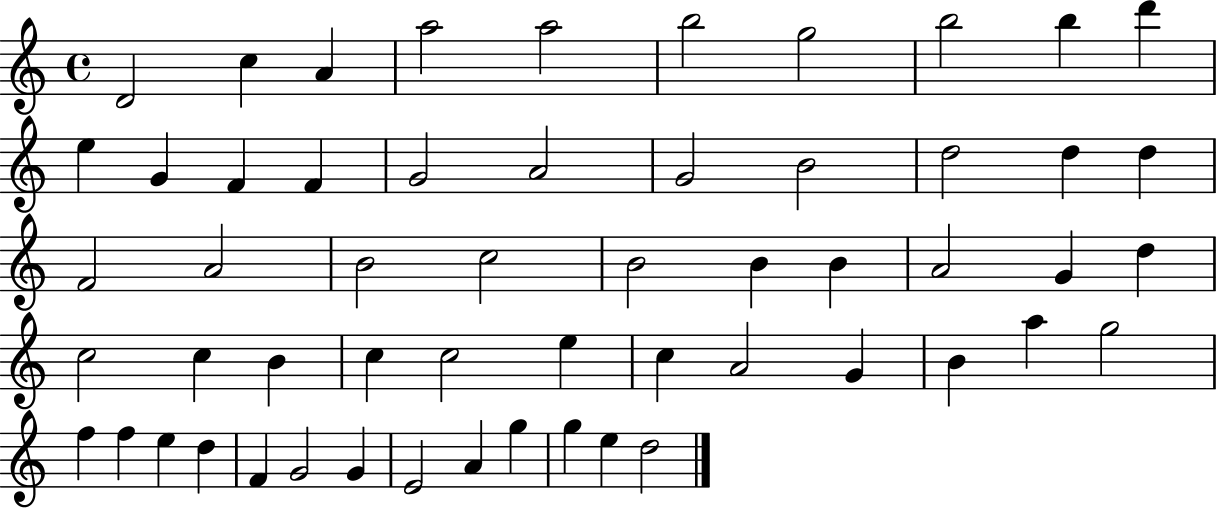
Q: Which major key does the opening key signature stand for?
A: C major